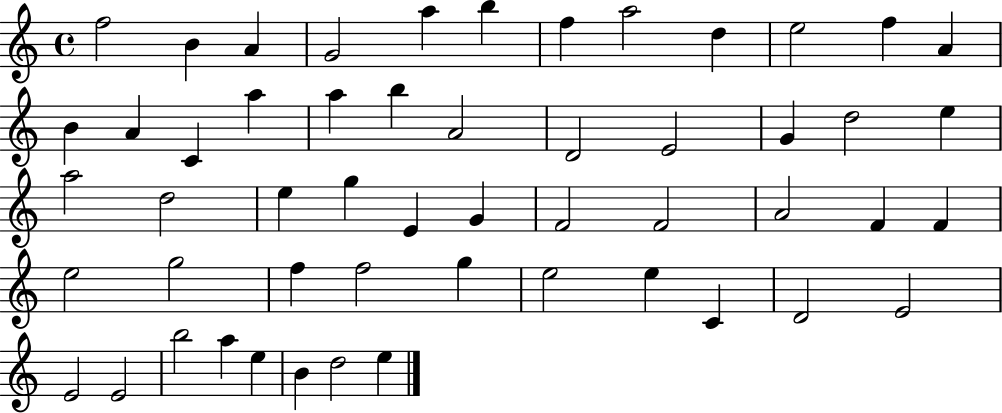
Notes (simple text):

F5/h B4/q A4/q G4/h A5/q B5/q F5/q A5/h D5/q E5/h F5/q A4/q B4/q A4/q C4/q A5/q A5/q B5/q A4/h D4/h E4/h G4/q D5/h E5/q A5/h D5/h E5/q G5/q E4/q G4/q F4/h F4/h A4/h F4/q F4/q E5/h G5/h F5/q F5/h G5/q E5/h E5/q C4/q D4/h E4/h E4/h E4/h B5/h A5/q E5/q B4/q D5/h E5/q